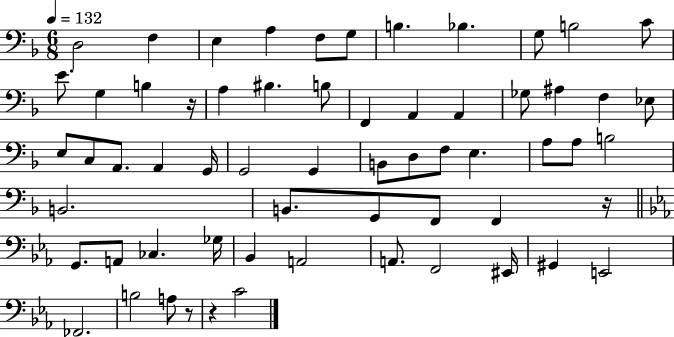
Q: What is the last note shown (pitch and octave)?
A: C4